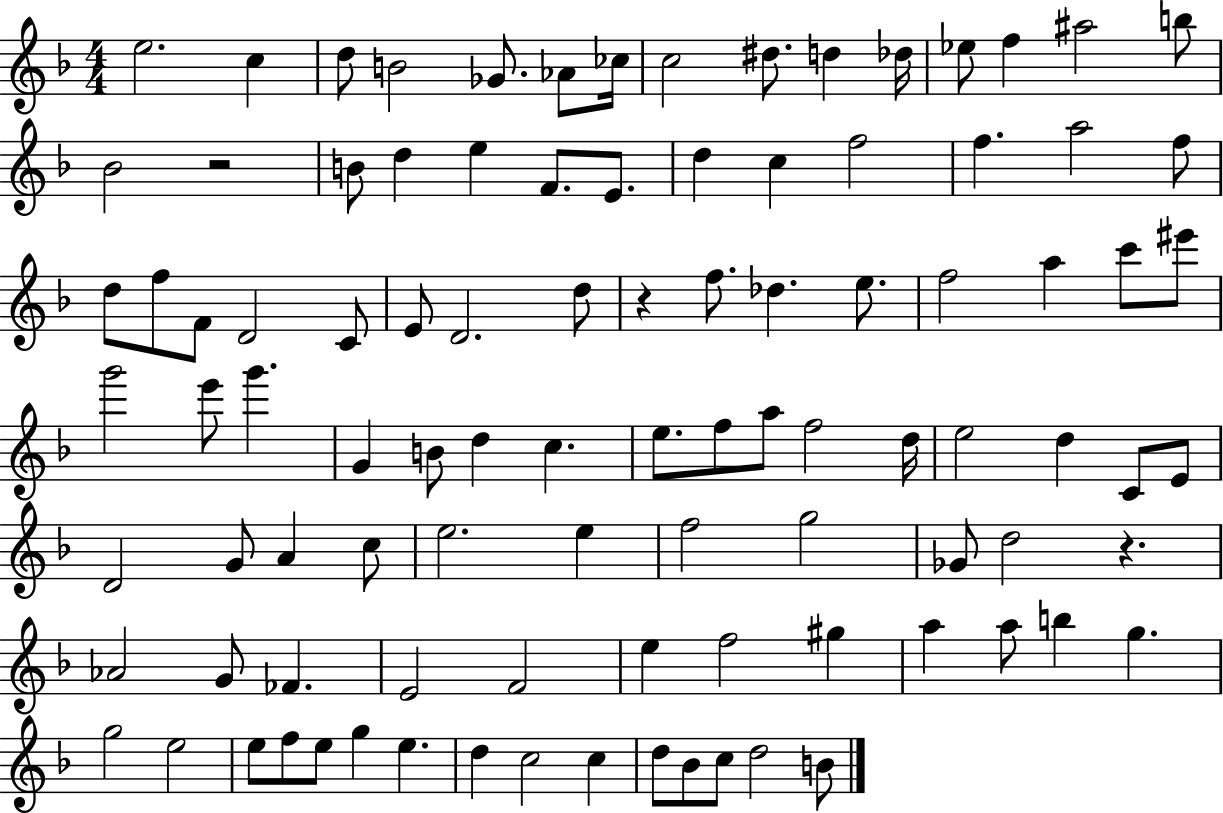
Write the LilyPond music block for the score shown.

{
  \clef treble
  \numericTimeSignature
  \time 4/4
  \key f \major
  e''2. c''4 | d''8 b'2 ges'8. aes'8 ces''16 | c''2 dis''8. d''4 des''16 | ees''8 f''4 ais''2 b''8 | \break bes'2 r2 | b'8 d''4 e''4 f'8. e'8. | d''4 c''4 f''2 | f''4. a''2 f''8 | \break d''8 f''8 f'8 d'2 c'8 | e'8 d'2. d''8 | r4 f''8. des''4. e''8. | f''2 a''4 c'''8 eis'''8 | \break g'''2 e'''8 g'''4. | g'4 b'8 d''4 c''4. | e''8. f''8 a''8 f''2 d''16 | e''2 d''4 c'8 e'8 | \break d'2 g'8 a'4 c''8 | e''2. e''4 | f''2 g''2 | ges'8 d''2 r4. | \break aes'2 g'8 fes'4. | e'2 f'2 | e''4 f''2 gis''4 | a''4 a''8 b''4 g''4. | \break g''2 e''2 | e''8 f''8 e''8 g''4 e''4. | d''4 c''2 c''4 | d''8 bes'8 c''8 d''2 b'8 | \break \bar "|."
}